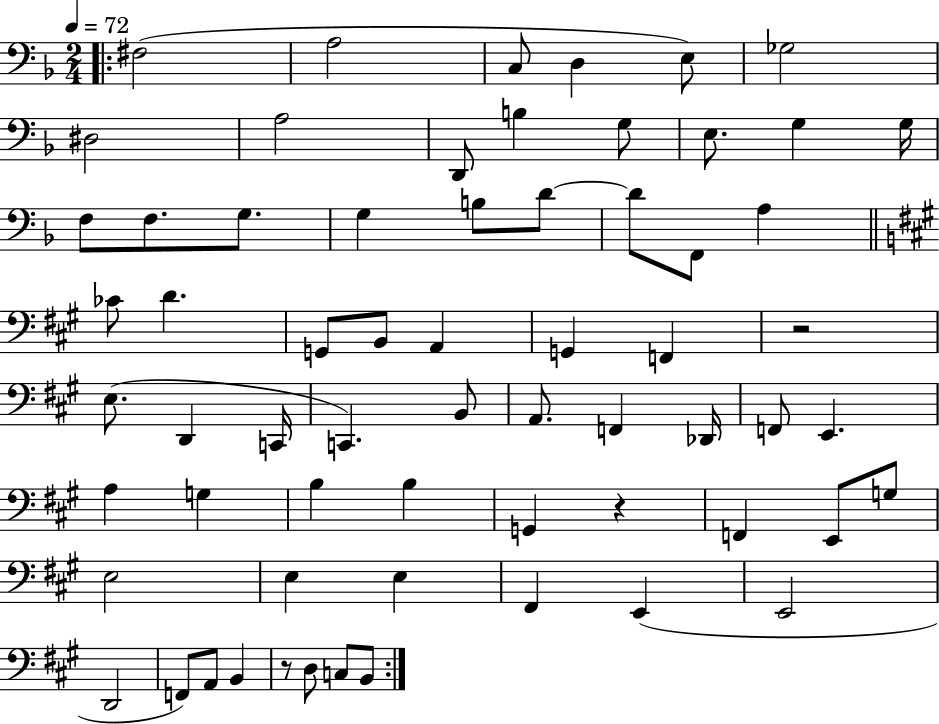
X:1
T:
M:2/4
L:1/8
Q:1/4=72
K:F clef=bass
|: (^F,4 | A,4 | C, D,2 E,) | _G,4 |
^D,4 | A,4 | D,, =B,2 G, | E,3/2 G,2 G,/2 |
F, F,3/2 G,3/2 | G,2 =B, D- | D F,, A,2 ||
K:A clef=bass
_C D3 | =G,, B,, A,,2 | =G,,2 =F,,2 | z4 |
(E,3/2 D,,2 =C,,/2 | =C,,3) B,, | A,,3/2 =F,,2 _D,,/2 | =F,, E,,3 |
A,2 =G,2 | B,2 B,2 | =G,,2 z2 | =F,,2 E,, =G, |
E,4 | E,2 E,2 | F,,2 (E,,2 | E,,4 |
D,,4 | =F,,) A,, B,,2 | z D, =C, B,, :|